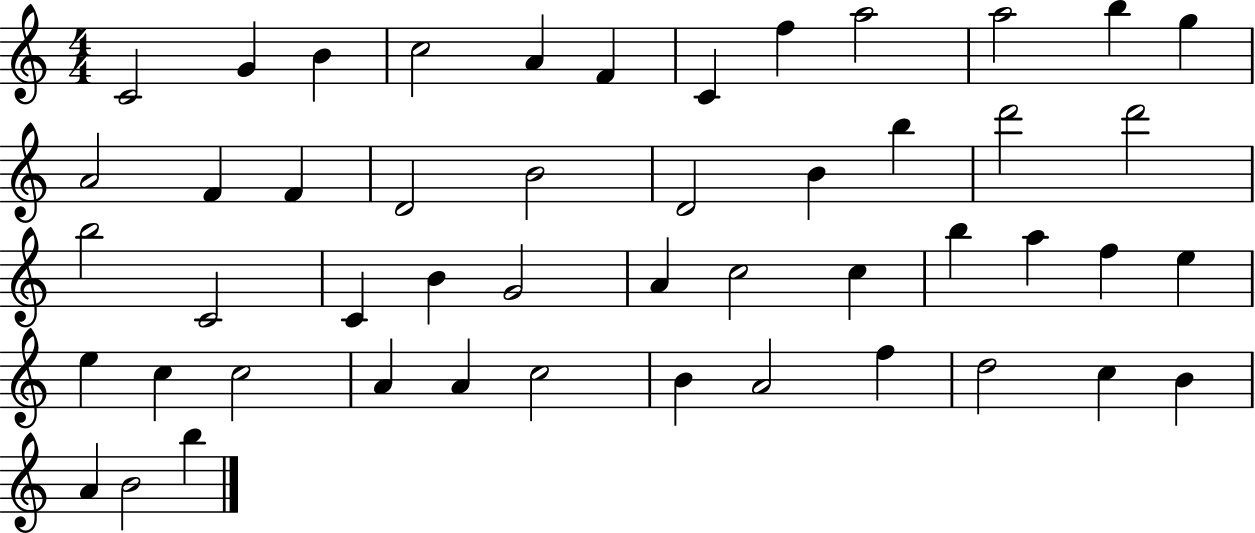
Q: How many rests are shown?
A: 0